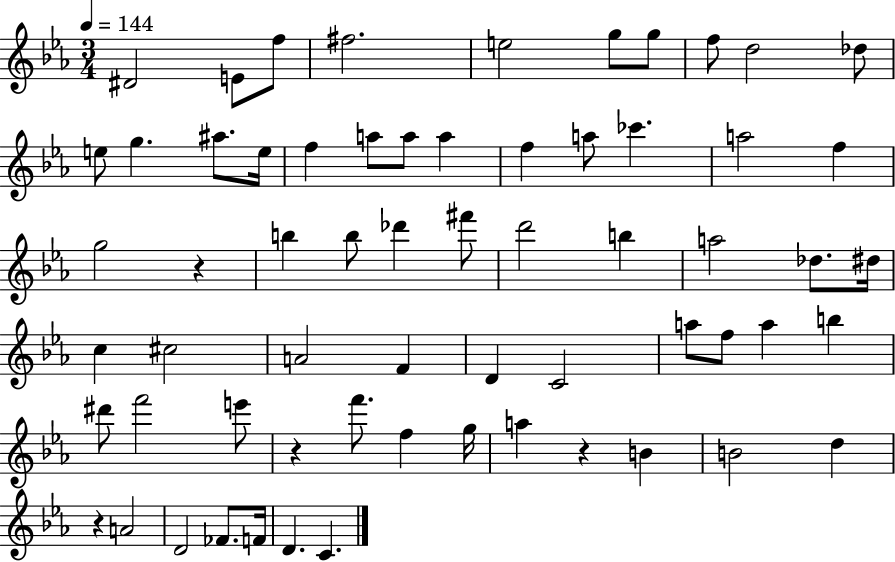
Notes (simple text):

D#4/h E4/e F5/e F#5/h. E5/h G5/e G5/e F5/e D5/h Db5/e E5/e G5/q. A#5/e. E5/s F5/q A5/e A5/e A5/q F5/q A5/e Cb6/q. A5/h F5/q G5/h R/q B5/q B5/e Db6/q F#6/e D6/h B5/q A5/h Db5/e. D#5/s C5/q C#5/h A4/h F4/q D4/q C4/h A5/e F5/e A5/q B5/q D#6/e F6/h E6/e R/q F6/e. F5/q G5/s A5/q R/q B4/q B4/h D5/q R/q A4/h D4/h Fb4/e. F4/s D4/q. C4/q.